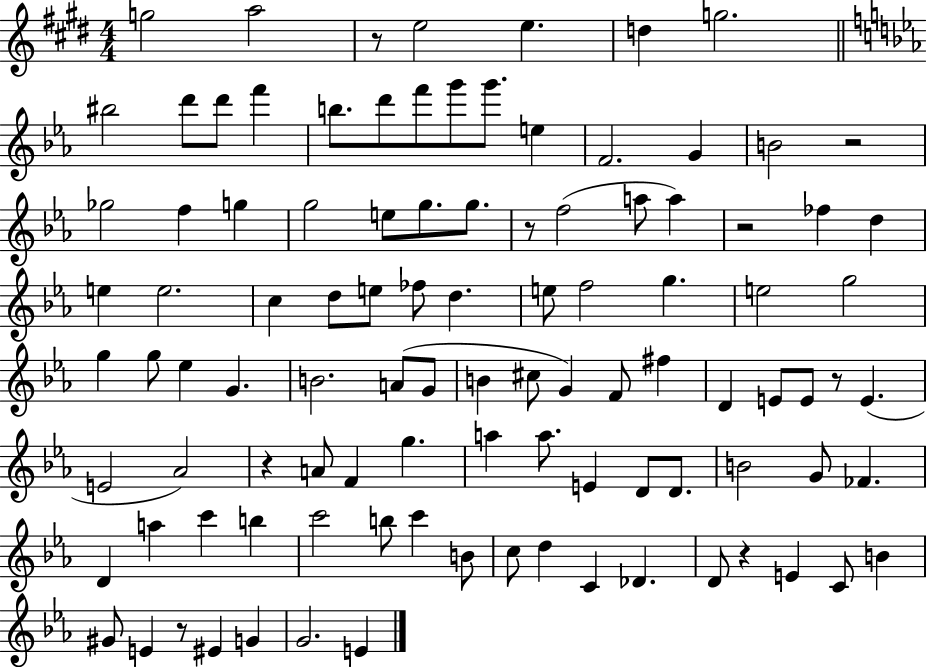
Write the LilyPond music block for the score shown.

{
  \clef treble
  \numericTimeSignature
  \time 4/4
  \key e \major
  g''2 a''2 | r8 e''2 e''4. | d''4 g''2. | \bar "||" \break \key ees \major bis''2 d'''8 d'''8 f'''4 | b''8. d'''8 f'''8 g'''8 g'''8. e''4 | f'2. g'4 | b'2 r2 | \break ges''2 f''4 g''4 | g''2 e''8 g''8. g''8. | r8 f''2( a''8 a''4) | r2 fes''4 d''4 | \break e''4 e''2. | c''4 d''8 e''8 fes''8 d''4. | e''8 f''2 g''4. | e''2 g''2 | \break g''4 g''8 ees''4 g'4. | b'2. a'8( g'8 | b'4 cis''8 g'4) f'8 fis''4 | d'4 e'8 e'8 r8 e'4.( | \break e'2 aes'2) | r4 a'8 f'4 g''4. | a''4 a''8. e'4 d'8 d'8. | b'2 g'8 fes'4. | \break d'4 a''4 c'''4 b''4 | c'''2 b''8 c'''4 b'8 | c''8 d''4 c'4 des'4. | d'8 r4 e'4 c'8 b'4 | \break gis'8 e'4 r8 eis'4 g'4 | g'2. e'4 | \bar "|."
}